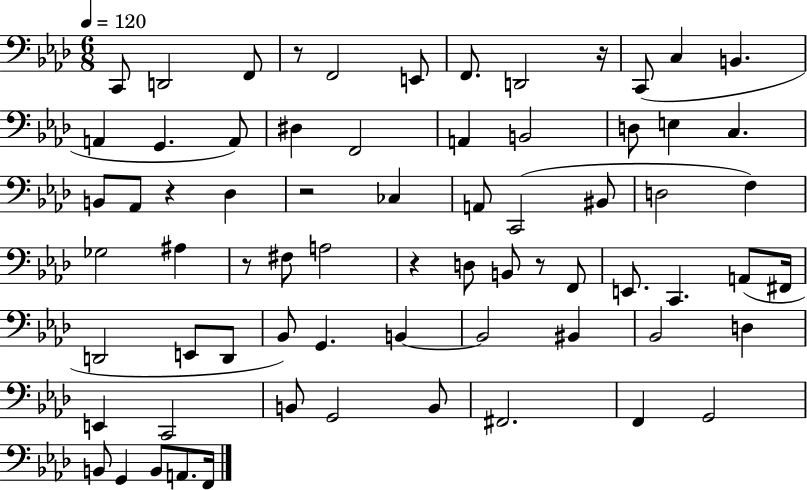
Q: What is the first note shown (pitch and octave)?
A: C2